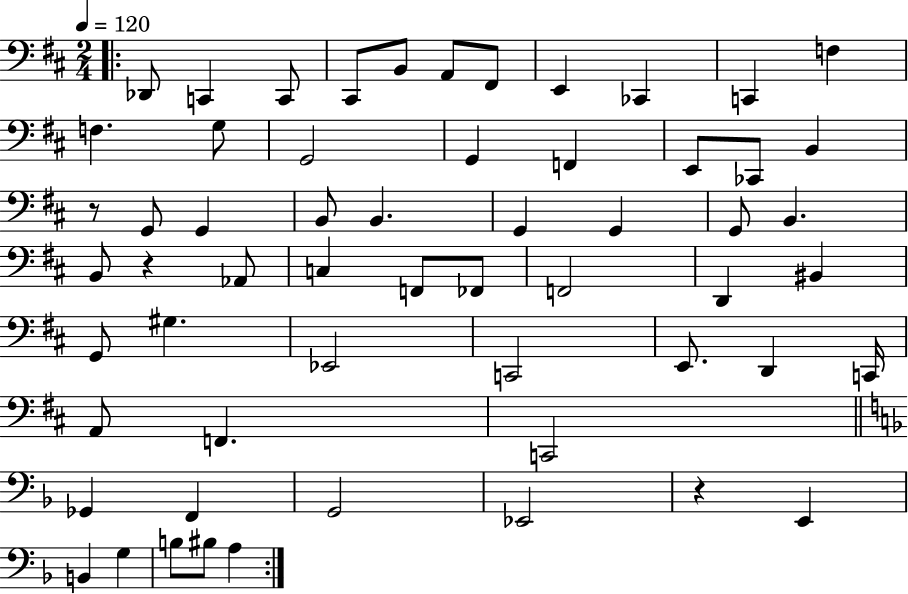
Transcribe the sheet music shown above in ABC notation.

X:1
T:
M:2/4
L:1/8
Q:1/4=120
K:D clef=bass
|: _D,, =C,,2 =C,, | C,, B,, A,, F,, | E,,2 _C,,2 | =C,,2 =F,2 |
=F,3 G, | G,,4 | G,,2 =F,,2 | E,, _C,, B,,2 |
z G,, G,,2 | B,, B,,3 | G,,2 G,,2 | G,, B,,3 |
B,, z2 _A,, | =C,2 =F,, _F,, | =F,,4 | D,,2 ^B,,2 |
G,, ^G,3 | _E,,4 | =C,,4 | E,,3/2 D,,2 =C,,/2 |
A,, =F,,3 | =C,,4 ||
K:Dm clef=bass
_G,,2 F,,2 | G,,4 | _E,,4 | z2 E,,2 |
=B,,2 G,2 | =B, ^B, A,2 :|